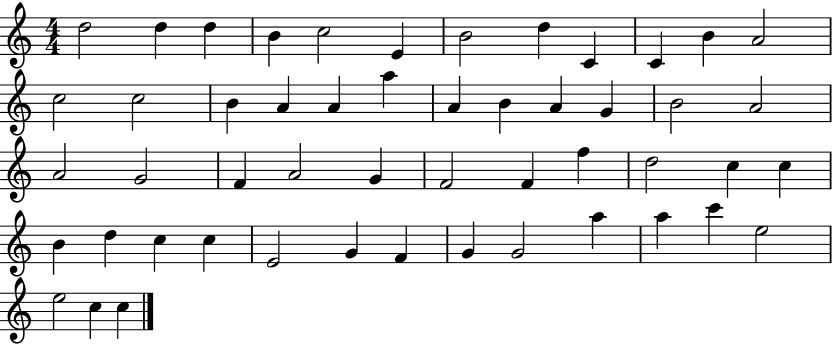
{
  \clef treble
  \numericTimeSignature
  \time 4/4
  \key c \major
  d''2 d''4 d''4 | b'4 c''2 e'4 | b'2 d''4 c'4 | c'4 b'4 a'2 | \break c''2 c''2 | b'4 a'4 a'4 a''4 | a'4 b'4 a'4 g'4 | b'2 a'2 | \break a'2 g'2 | f'4 a'2 g'4 | f'2 f'4 f''4 | d''2 c''4 c''4 | \break b'4 d''4 c''4 c''4 | e'2 g'4 f'4 | g'4 g'2 a''4 | a''4 c'''4 e''2 | \break e''2 c''4 c''4 | \bar "|."
}